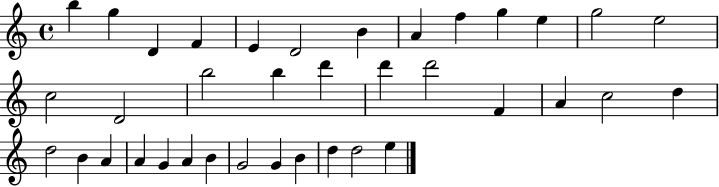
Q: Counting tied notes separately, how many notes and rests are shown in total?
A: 37